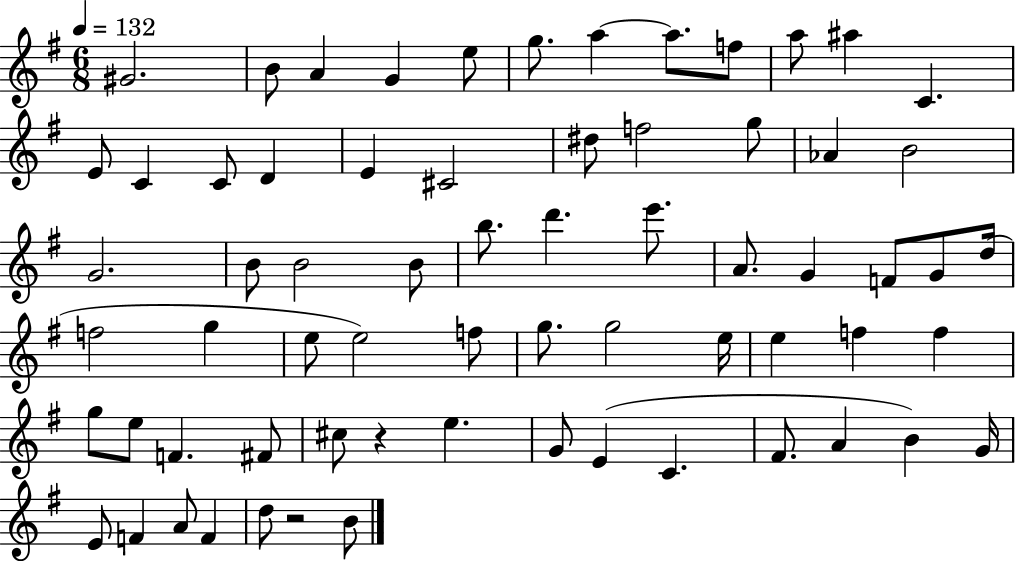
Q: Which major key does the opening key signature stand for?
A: G major